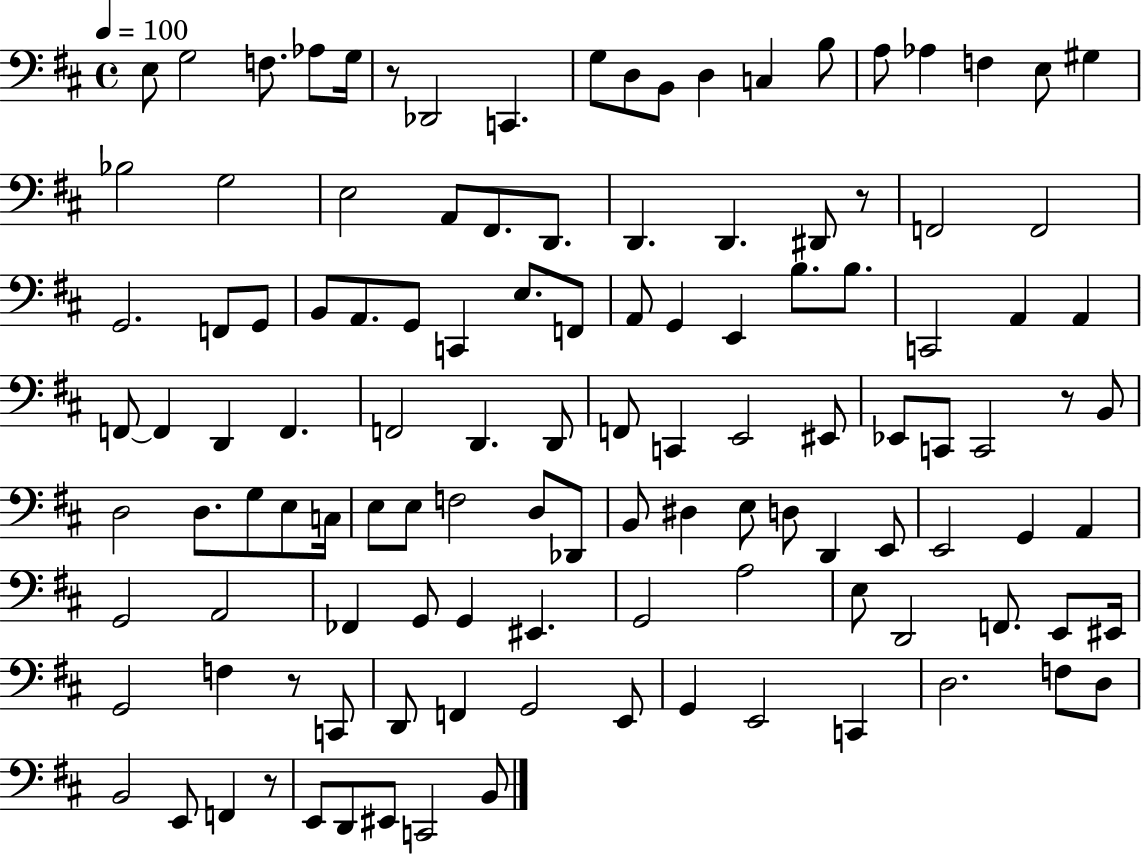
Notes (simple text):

E3/e G3/h F3/e. Ab3/e G3/s R/e Db2/h C2/q. G3/e D3/e B2/e D3/q C3/q B3/e A3/e Ab3/q F3/q E3/e G#3/q Bb3/h G3/h E3/h A2/e F#2/e. D2/e. D2/q. D2/q. D#2/e R/e F2/h F2/h G2/h. F2/e G2/e B2/e A2/e. G2/e C2/q E3/e. F2/e A2/e G2/q E2/q B3/e. B3/e. C2/h A2/q A2/q F2/e F2/q D2/q F2/q. F2/h D2/q. D2/e F2/e C2/q E2/h E#2/e Eb2/e C2/e C2/h R/e B2/e D3/h D3/e. G3/e E3/e C3/s E3/e E3/e F3/h D3/e Db2/e B2/e D#3/q E3/e D3/e D2/q E2/e E2/h G2/q A2/q G2/h A2/h Fb2/q G2/e G2/q E#2/q. G2/h A3/h E3/e D2/h F2/e. E2/e E#2/s G2/h F3/q R/e C2/e D2/e F2/q G2/h E2/e G2/q E2/h C2/q D3/h. F3/e D3/e B2/h E2/e F2/q R/e E2/e D2/e E#2/e C2/h B2/e